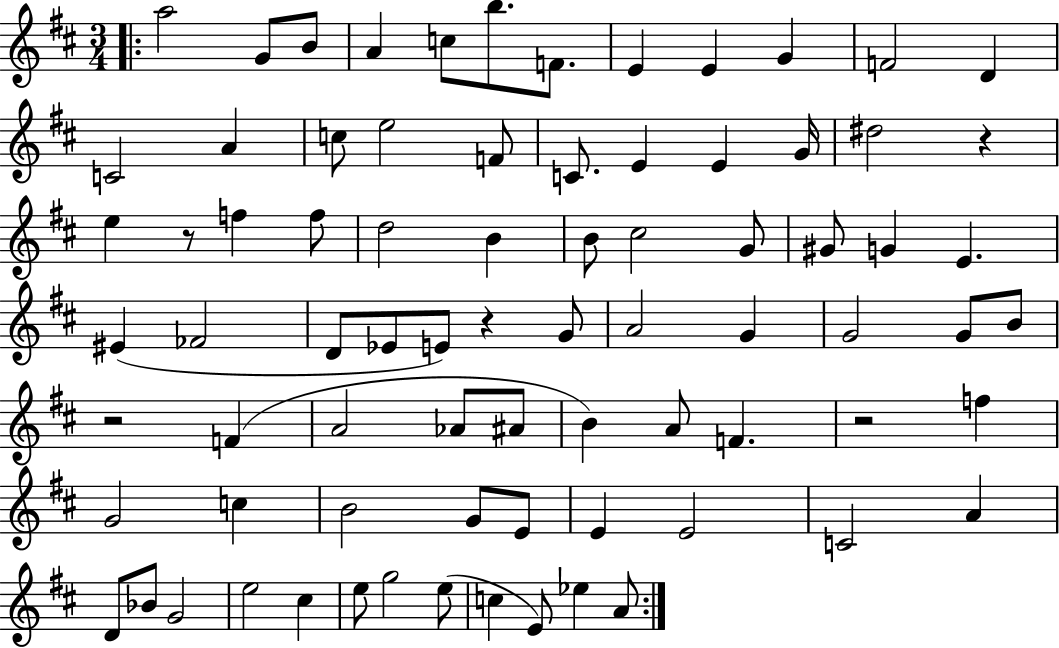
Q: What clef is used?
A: treble